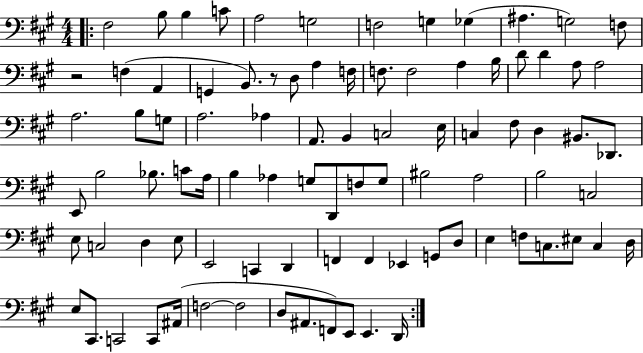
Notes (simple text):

F#3/h B3/e B3/q C4/e A3/h G3/h F3/h G3/q Gb3/q A#3/q. G3/h F3/e R/h F3/q A2/q G2/q B2/e. R/e D3/e A3/q F3/s F3/e. F3/h A3/q B3/s D4/e D4/q A3/e A3/h A3/h. B3/e G3/e A3/h. Ab3/q A2/e. B2/q C3/h E3/s C3/q F#3/e D3/q B#2/e. Db2/e. E2/e B3/h Bb3/e. C4/e A3/s B3/q Ab3/q G3/e D2/e F3/e G3/e B#3/h A3/h B3/h C3/h E3/e C3/h D3/q E3/e E2/h C2/q D2/q F2/q F2/q Eb2/q G2/e D3/e E3/q F3/e C3/e. E#3/e C3/q D3/s E3/e C#2/e. C2/h C2/e A#2/s F3/h F3/h D3/e A#2/e. F2/e E2/e E2/q. D2/s